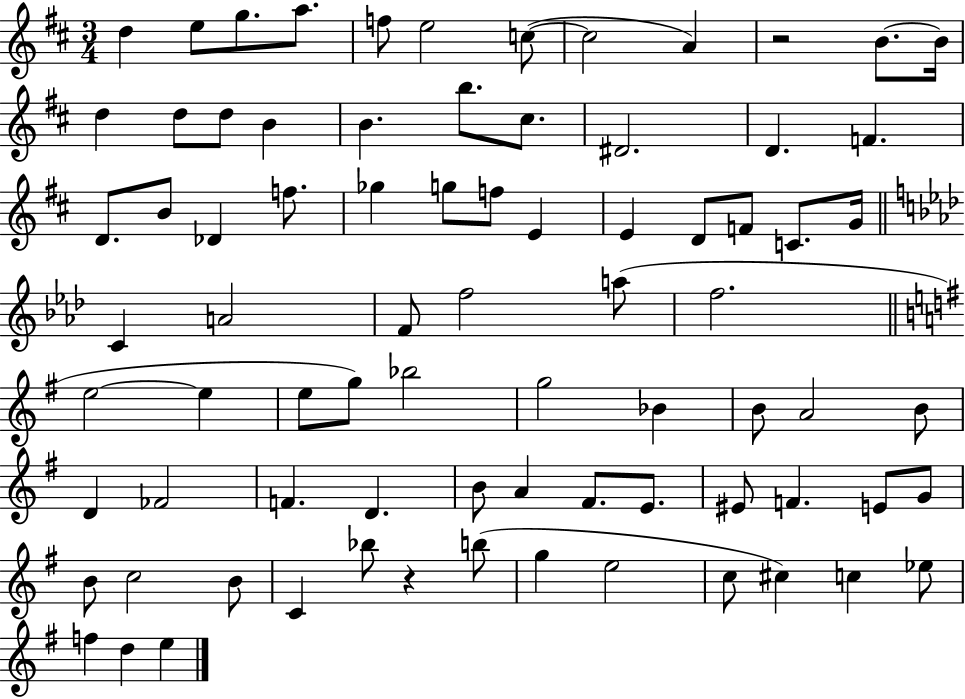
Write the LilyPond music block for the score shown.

{
  \clef treble
  \numericTimeSignature
  \time 3/4
  \key d \major
  d''4 e''8 g''8. a''8. | f''8 e''2 c''8~( | c''2 a'4) | r2 b'8.~ b'16 | \break d''4 d''8 d''8 b'4 | b'4. b''8. cis''8. | dis'2. | d'4. f'4. | \break d'8. b'8 des'4 f''8. | ges''4 g''8 f''8 e'4 | e'4 d'8 f'8 c'8. g'16 | \bar "||" \break \key aes \major c'4 a'2 | f'8 f''2 a''8( | f''2. | \bar "||" \break \key g \major e''2~ e''4 | e''8 g''8) bes''2 | g''2 bes'4 | b'8 a'2 b'8 | \break d'4 fes'2 | f'4. d'4. | b'8 a'4 fis'8. e'8. | eis'8 f'4. e'8 g'8 | \break b'8 c''2 b'8 | c'4 bes''8 r4 b''8( | g''4 e''2 | c''8 cis''4) c''4 ees''8 | \break f''4 d''4 e''4 | \bar "|."
}